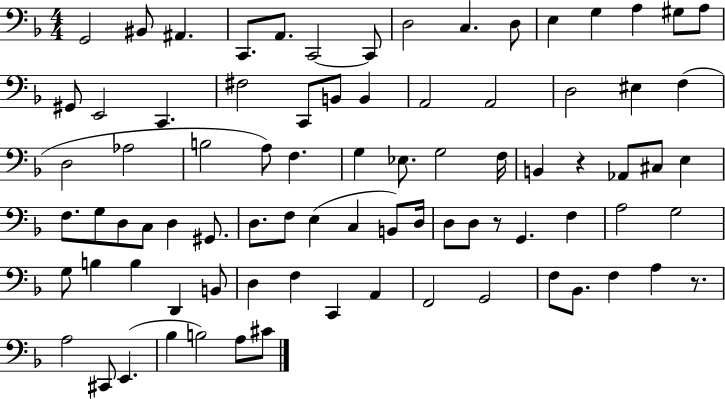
{
  \clef bass
  \numericTimeSignature
  \time 4/4
  \key f \major
  g,2 bis,8 ais,4. | c,8. a,8. c,2~ c,8 | d2 c4. d8 | e4 g4 a4 gis8 a8 | \break gis,8 e,2 c,4. | fis2 c,8 b,8 b,4 | a,2 a,2 | d2 eis4 f4( | \break d2 aes2 | b2 a8) f4. | g4 ees8. g2 f16 | b,4 r4 aes,8 cis8 e4 | \break f8. g8 d8 c8 d4 gis,8. | d8. f8 e4( c4 b,8) d16 | d8 d8 r8 g,4. f4 | a2 g2 | \break g8 b4 b4 d,4 b,8 | d4 f4 c,4 a,4 | f,2 g,2 | f8 bes,8. f4 a4 r8. | \break a2 cis,8 e,4.( | bes4 b2) a8 cis'8 | \bar "|."
}